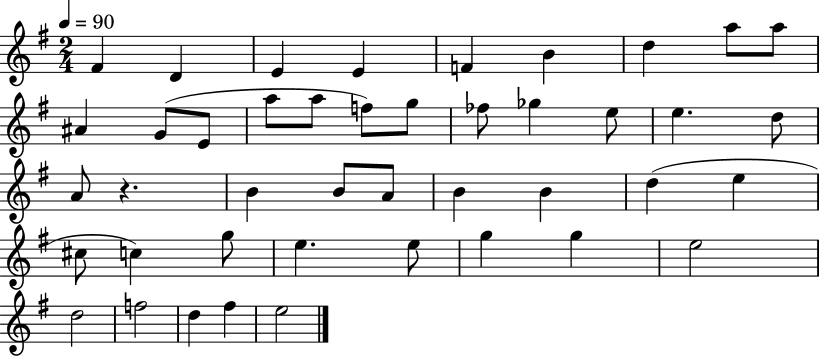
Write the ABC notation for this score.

X:1
T:
M:2/4
L:1/8
Q:1/4=90
K:G
F2 D2 | E2 E2 | =F2 B2 | d2 a a |
^A2 (G E | a a =f) g | _f _g2 e | e3 d |
A z3 | B2 B A | B2 B2 | (d2 e2 |
^c =c2) g | e3 e | g2 g2 | e4 |
d4 | =f4 | d2 f2 | e4 |]